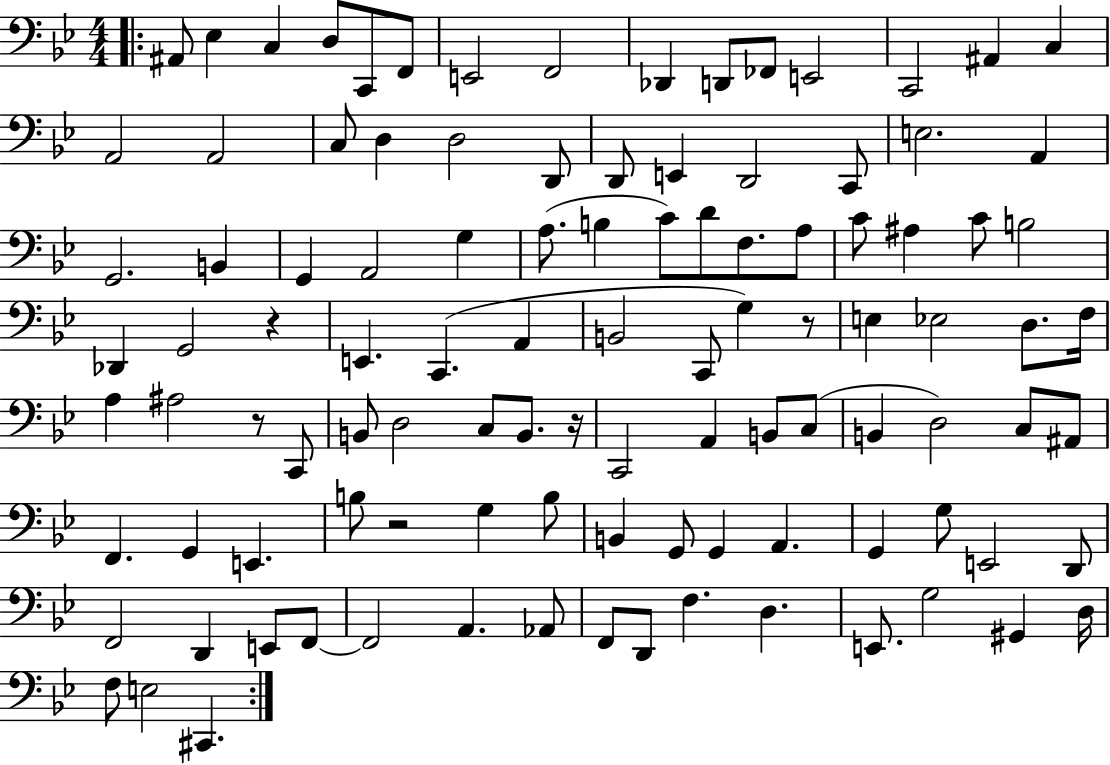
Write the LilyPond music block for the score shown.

{
  \clef bass
  \numericTimeSignature
  \time 4/4
  \key bes \major
  \repeat volta 2 { \bar ".|:" ais,8 ees4 c4 d8 c,8 f,8 | e,2 f,2 | des,4 d,8 fes,8 e,2 | c,2 ais,4 c4 | \break a,2 a,2 | c8 d4 d2 d,8 | d,8 e,4 d,2 c,8 | e2. a,4 | \break g,2. b,4 | g,4 a,2 g4 | a8.( b4 c'8) d'8 f8. a8 | c'8 ais4 c'8 b2 | \break des,4 g,2 r4 | e,4. c,4.( a,4 | b,2 c,8 g4) r8 | e4 ees2 d8. f16 | \break a4 ais2 r8 c,8 | b,8 d2 c8 b,8. r16 | c,2 a,4 b,8 c8( | b,4 d2) c8 ais,8 | \break f,4. g,4 e,4. | b8 r2 g4 b8 | b,4 g,8 g,4 a,4. | g,4 g8 e,2 d,8 | \break f,2 d,4 e,8 f,8~ | f,2 a,4. aes,8 | f,8 d,8 f4. d4. | e,8. g2 gis,4 d16 | \break f8 e2 cis,4. | }
}